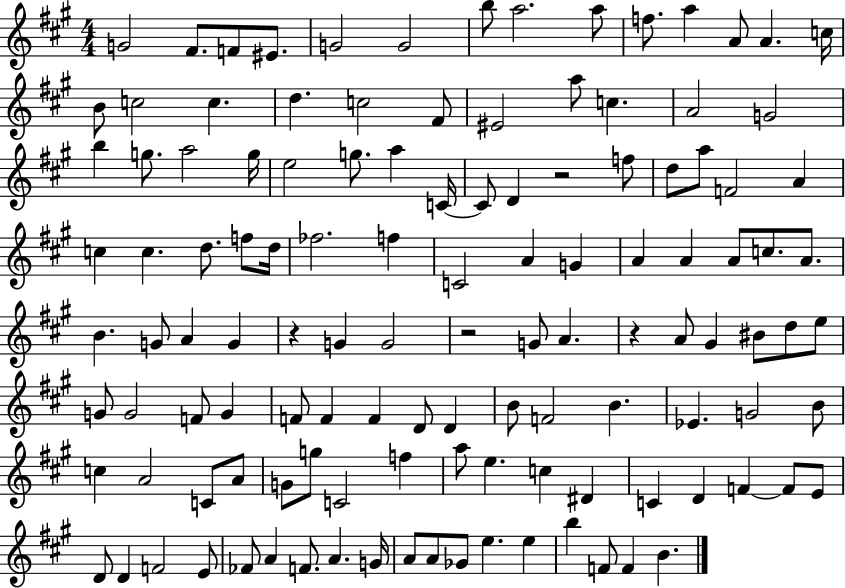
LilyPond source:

{
  \clef treble
  \numericTimeSignature
  \time 4/4
  \key a \major
  g'2 fis'8. f'8 eis'8. | g'2 g'2 | b''8 a''2. a''8 | f''8. a''4 a'8 a'4. c''16 | \break b'8 c''2 c''4. | d''4. c''2 fis'8 | eis'2 a''8 c''4. | a'2 g'2 | \break b''4 g''8. a''2 g''16 | e''2 g''8. a''4 c'16~ | c'8 d'4 r2 f''8 | d''8 a''8 f'2 a'4 | \break c''4 c''4. d''8. f''8 d''16 | fes''2. f''4 | c'2 a'4 g'4 | a'4 a'4 a'8 c''8. a'8. | \break b'4. g'8 a'4 g'4 | r4 g'4 g'2 | r2 g'8 a'4. | r4 a'8 gis'4 bis'8 d''8 e''8 | \break g'8 g'2 f'8 g'4 | f'8 f'4 f'4 d'8 d'4 | b'8 f'2 b'4. | ees'4. g'2 b'8 | \break c''4 a'2 c'8 a'8 | g'8 g''8 c'2 f''4 | a''8 e''4. c''4 dis'4 | c'4 d'4 f'4~ f'8 e'8 | \break d'8 d'4 f'2 e'8 | fes'8 a'4 f'8. a'4. g'16 | a'8 a'8 ges'8 e''4. e''4 | b''4 f'8 f'4 b'4. | \break \bar "|."
}